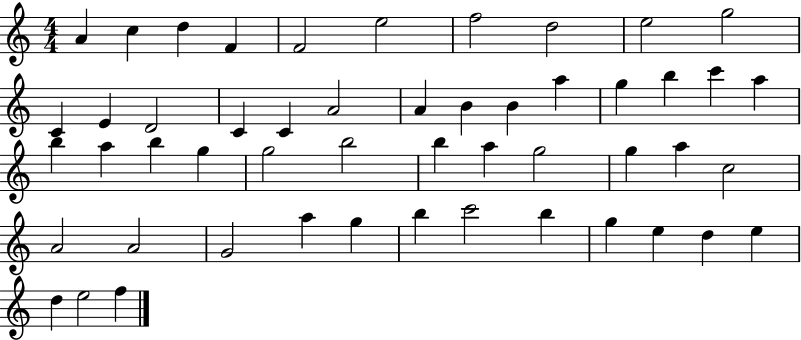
A4/q C5/q D5/q F4/q F4/h E5/h F5/h D5/h E5/h G5/h C4/q E4/q D4/h C4/q C4/q A4/h A4/q B4/q B4/q A5/q G5/q B5/q C6/q A5/q B5/q A5/q B5/q G5/q G5/h B5/h B5/q A5/q G5/h G5/q A5/q C5/h A4/h A4/h G4/h A5/q G5/q B5/q C6/h B5/q G5/q E5/q D5/q E5/q D5/q E5/h F5/q